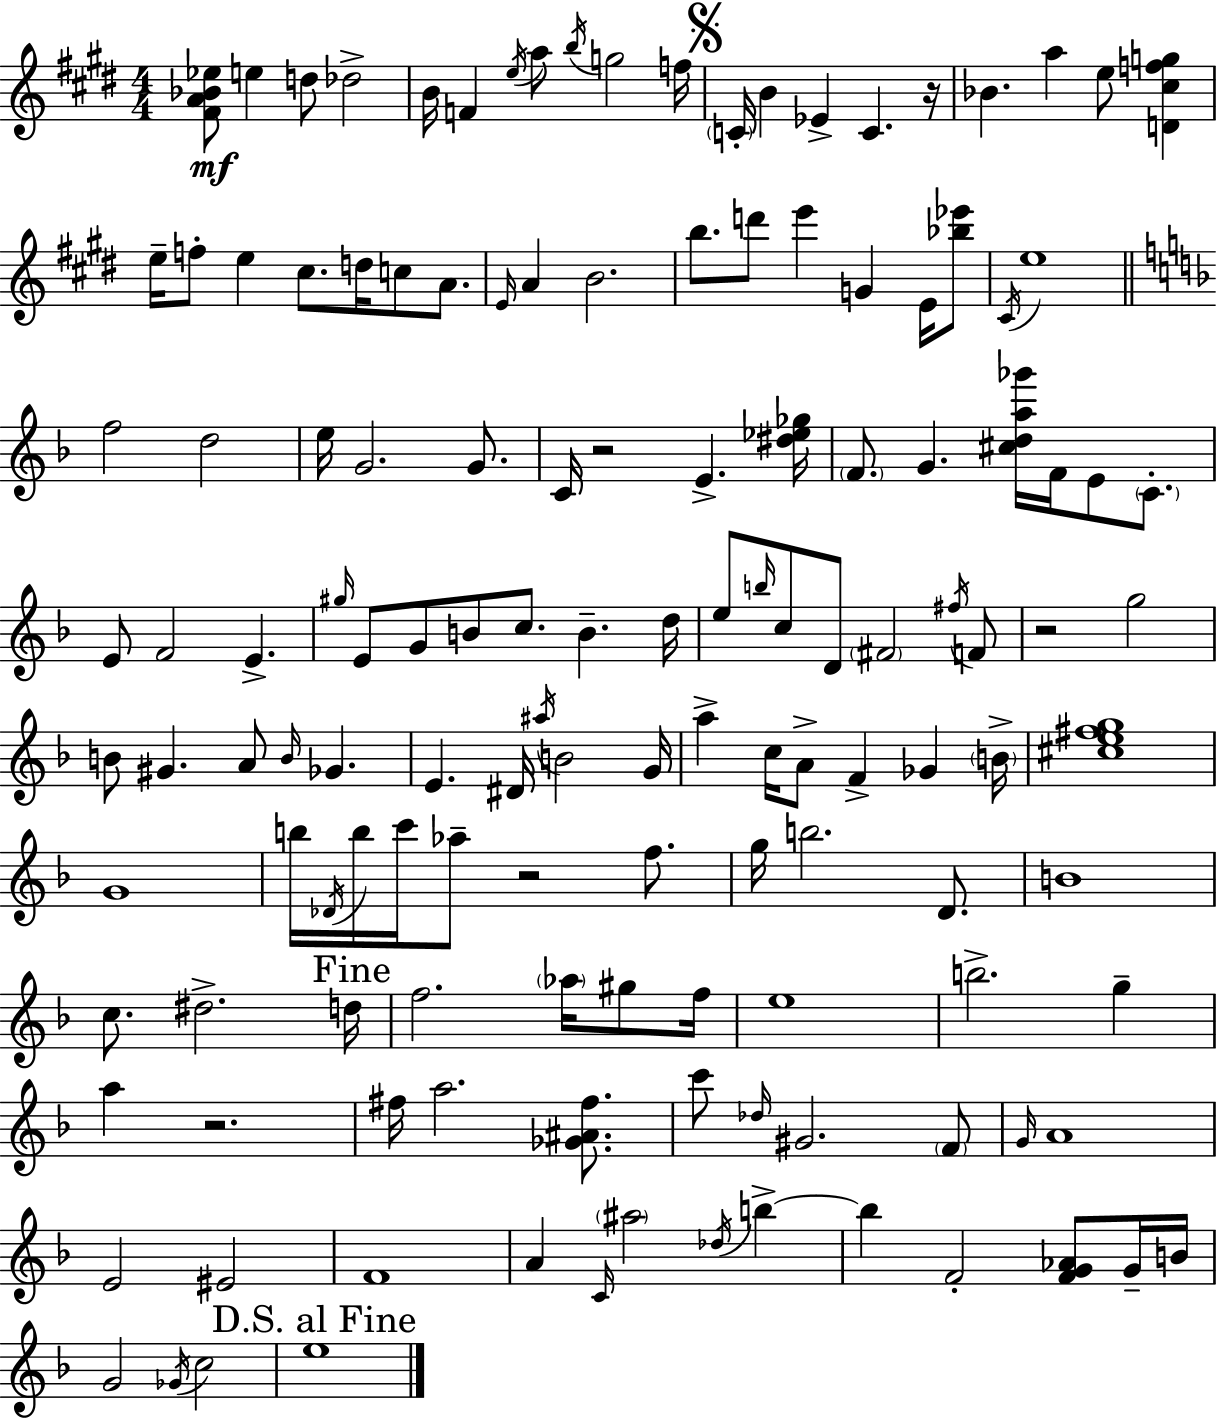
[F#4,A4,Bb4,Eb5]/e E5/q D5/e Db5/h B4/s F4/q {E5/s} A5/e {B5/s} G5/h F5/s C4/s B4/q Eb4/q C4/q. R/s Bb4/q. A5/q E5/e [D4,C#5,F5,G5]/q E5/s F5/e E5/q C#5/e. D5/s C5/e A4/e. {E4/s} A4/q B4/h. B5/e. D6/e E6/q G4/q E4/s [Bb5,Eb6]/e {C#4/s} E5/w F5/h D5/h E5/s G4/h. G4/e. C4/s R/h E4/q. [D#5,Eb5,Gb5]/s F4/e. G4/q. [C#5,D5,A5,Gb6]/s F4/s E4/e C4/e. E4/e F4/h E4/q. {G#5/s} E4/e G4/e B4/e C5/e. B4/q. D5/s E5/e {B5/s} C5/e D4/e F#4/h {F#5/s} F4/e R/h G5/h B4/e G#4/q. A4/e {B4/s} Gb4/q. E4/q. D#4/s {A#5/s} B4/h G4/s A5/q C5/s A4/e F4/q Gb4/q B4/s [C#5,E5,F#5,G5]/w G4/w B5/s {Db4/s} B5/s C6/s Ab5/e R/h F5/e. G5/s B5/h. D4/e. B4/w C5/e. D#5/h. D5/s F5/h. Ab5/s G#5/e F5/s E5/w B5/h. G5/q A5/q R/h. F#5/s A5/h. [Gb4,A#4,F#5]/e. C6/e {Db5/s} G#4/h. F4/e {G4/s} A4/w E4/h E#4/h F4/w A4/q {C4/s} A#5/h {Db5/s} B5/q B5/q F4/h [F4,G4,Ab4]/e G4/s B4/s G4/h {Gb4/s} C5/h E5/w